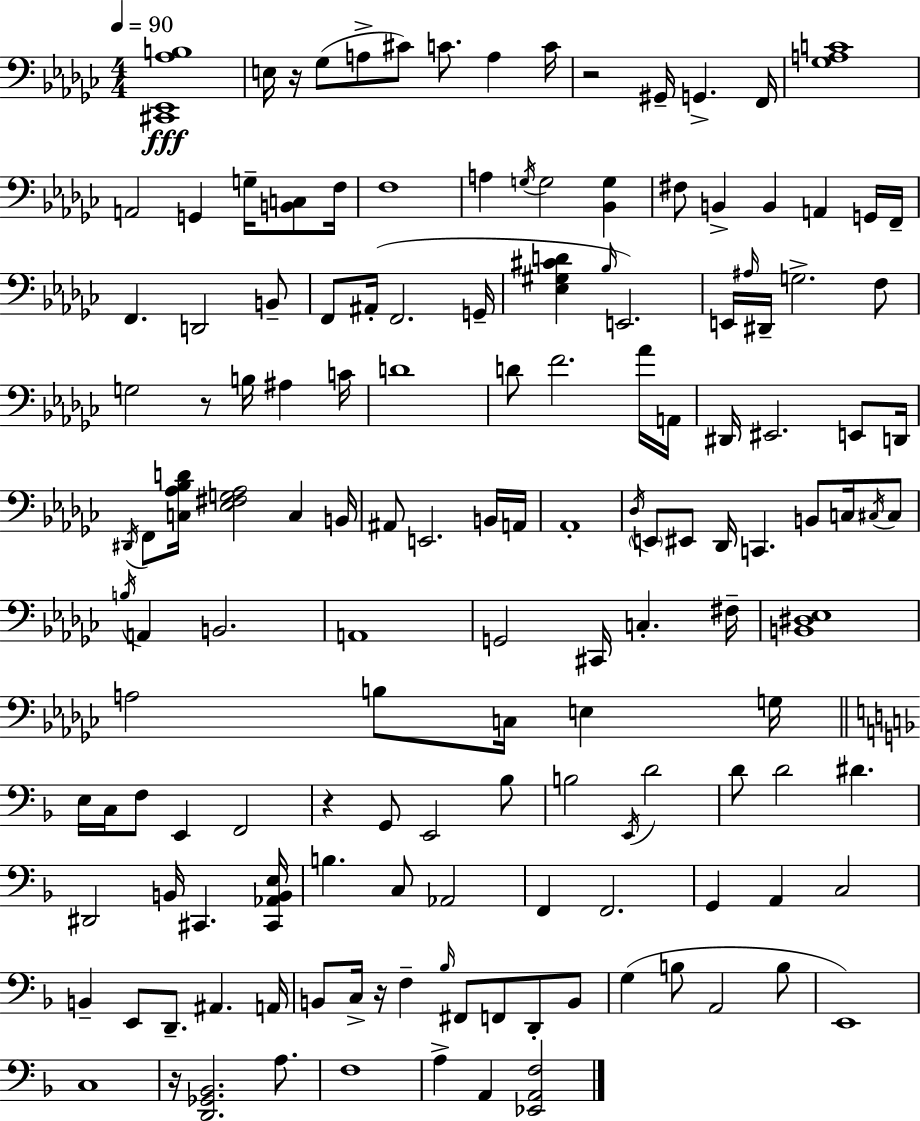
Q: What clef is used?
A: bass